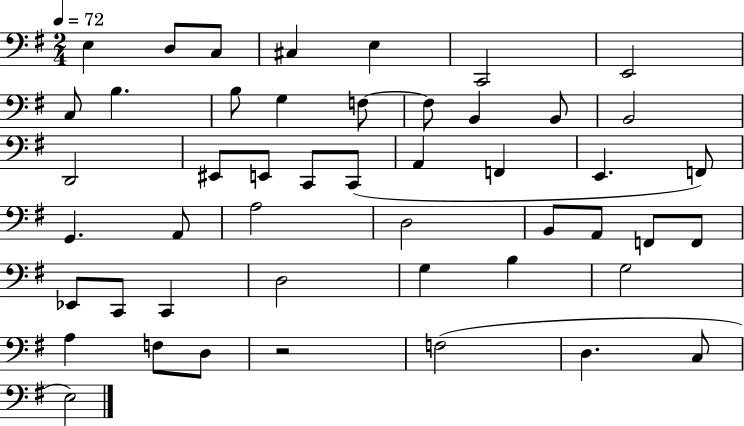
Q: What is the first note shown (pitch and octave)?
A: E3